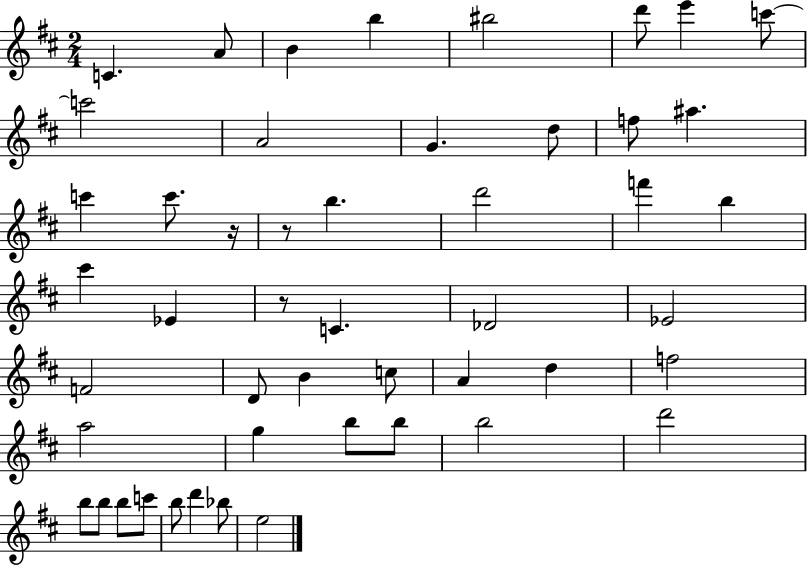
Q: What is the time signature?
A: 2/4